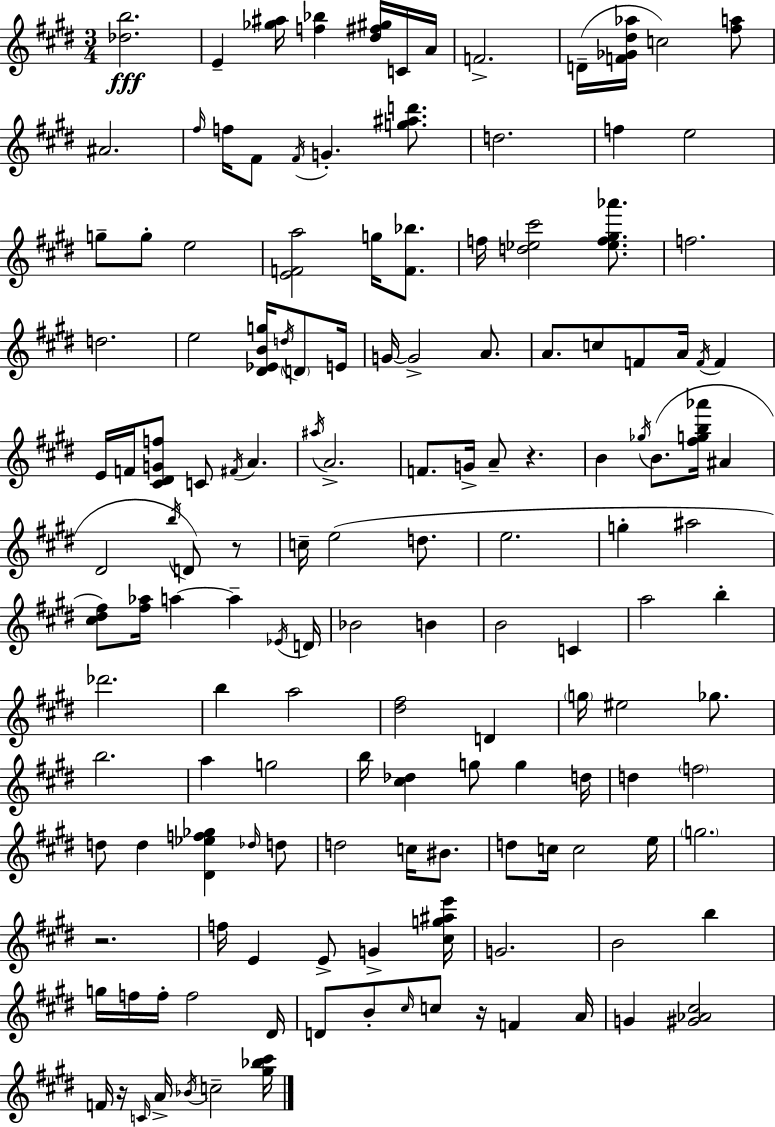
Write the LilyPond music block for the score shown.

{
  \clef treble
  \numericTimeSignature
  \time 3/4
  \key e \major
  <des'' b''>2.\fff | e'4-- <ges'' ais''>16 <f'' bes''>4 <dis'' fis'' gis''>16 c'16 a'16 | f'2.-> | d'16--( <f' ges' dis'' aes''>16 c''2) <fis'' a''>8 | \break ais'2. | \grace { fis''16 } f''16 fis'8 \acciaccatura { fis'16 } g'4.-. <g'' ais'' d'''>8. | d''2. | f''4 e''2 | \break g''8-- g''8-. e''2 | <e' f' a''>2 g''16 <f' bes''>8. | f''16 <d'' ees'' cis'''>2 <ees'' f'' gis'' aes'''>8. | f''2. | \break d''2. | e''2 <dis' ees' b' g''>16 \acciaccatura { d''16 } \parenthesize d'8 e'16 | g'16~ g'2-> a'8. | a'8. c''8 f'8 a'16 \acciaccatura { f'16 } f'4 | \break e'16 f'16 <cis' dis' g' f''>8 c'8 \acciaccatura { fis'16 } a'4. | \acciaccatura { ais''16 } a'2.-> | f'8. g'16-> a'8-- r4. | b'4 \acciaccatura { ges''16 } b'8.( <fis'' g'' b'' aes'''>16 ais'4 | \break dis'2 \acciaccatura { b''16 } d'8) r8 | c''16-- e''2( d''8. | e''2. | g''4-. ais''2 | \break <cis'' dis'' fis''>8) <fis'' aes''>16 a''4~ a''4-- \acciaccatura { ees'16 } d'16 | bes'2 b'4 | b'2 c'4 | a''2 b''4-. | \break des'''2. | b''4 a''2 | <dis'' fis''>2 d'4 | \parenthesize g''16 eis''2 ges''8. | \break b''2. | a''4 g''2 | b''16 <cis'' des''>4 g''8 g''4 d''16 | d''4 \parenthesize f''2 | \break d''8 d''4 <dis' ees'' f'' ges''>4 \grace { des''16 } d''8 | d''2 c''16 bis'8. | d''8 c''16 c''2 e''16 | \parenthesize g''2. | \break r2. | f''16 e'4 e'8-> g'4-> <cis'' g'' ais'' e'''>16 | g'2. | b'2 b''4 | \break g''16 f''16 f''16-. f''2 dis'16 | d'8 b'8-. \grace { cis''16 } c''8 r16 f'4 a'16 | g'4 <gis' aes' cis''>2 | f'16 r16 \grace { c'16 } a'16-> \acciaccatura { bes'16 } c''2-- <gis'' bes'' cis'''>16 | \break \bar "|."
}